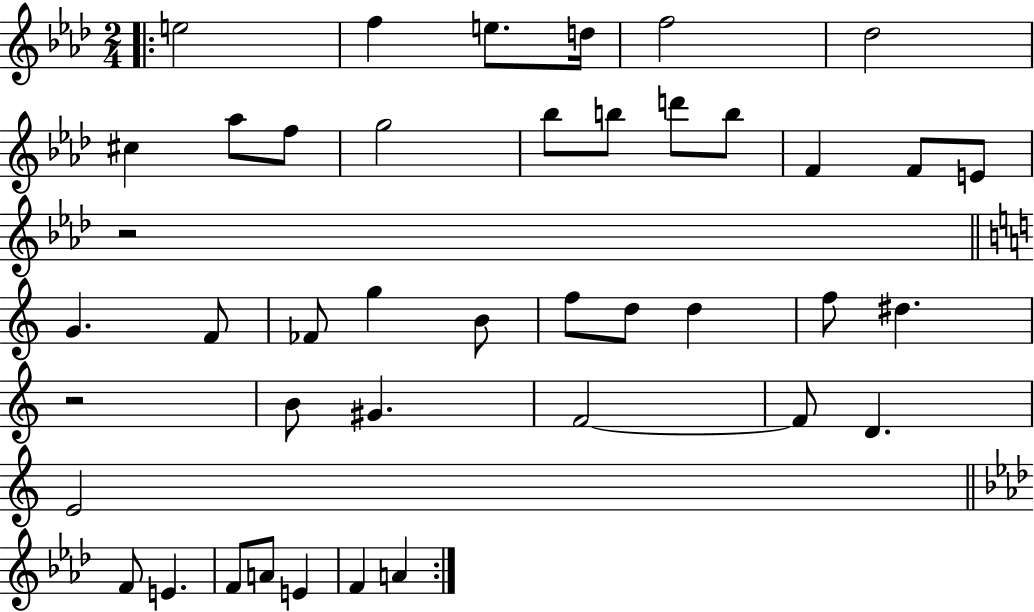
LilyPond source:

{
  \clef treble
  \numericTimeSignature
  \time 2/4
  \key aes \major
  \repeat volta 2 { \bar ".|:" e''2 | f''4 e''8. d''16 | f''2 | des''2 | \break cis''4 aes''8 f''8 | g''2 | bes''8 b''8 d'''8 b''8 | f'4 f'8 e'8 | \break r2 | \bar "||" \break \key c \major g'4. f'8 | fes'8 g''4 b'8 | f''8 d''8 d''4 | f''8 dis''4. | \break r2 | b'8 gis'4. | f'2~ | f'8 d'4. | \break e'2 | \bar "||" \break \key f \minor f'8 e'4. | f'8 a'8 e'4 | f'4 a'4 | }
}